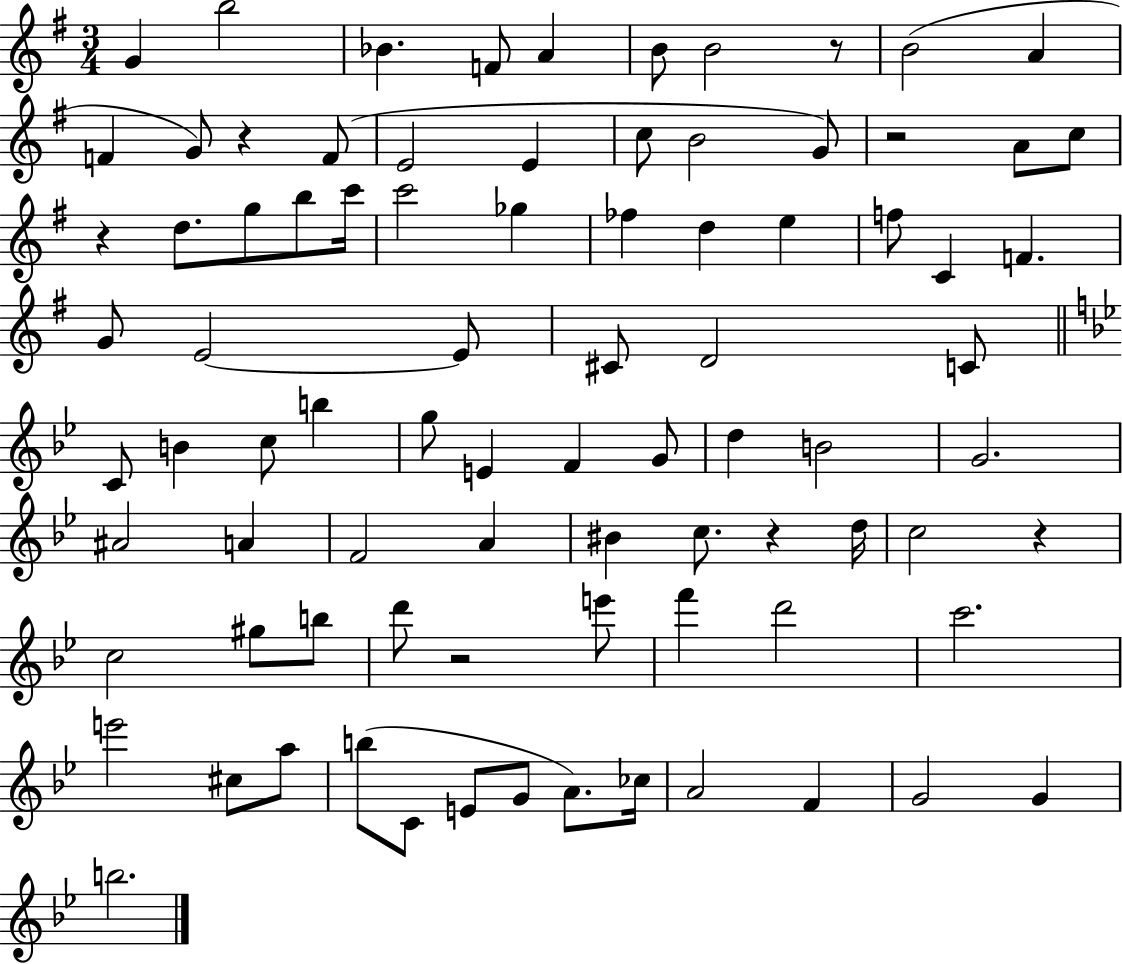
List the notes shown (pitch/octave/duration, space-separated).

G4/q B5/h Bb4/q. F4/e A4/q B4/e B4/h R/e B4/h A4/q F4/q G4/e R/q F4/e E4/h E4/q C5/e B4/h G4/e R/h A4/e C5/e R/q D5/e. G5/e B5/e C6/s C6/h Gb5/q Fb5/q D5/q E5/q F5/e C4/q F4/q. G4/e E4/h E4/e C#4/e D4/h C4/e C4/e B4/q C5/e B5/q G5/e E4/q F4/q G4/e D5/q B4/h G4/h. A#4/h A4/q F4/h A4/q B#4/q C5/e. R/q D5/s C5/h R/q C5/h G#5/e B5/e D6/e R/h E6/e F6/q D6/h C6/h. E6/h C#5/e A5/e B5/e C4/e E4/e G4/e A4/e. Cb5/s A4/h F4/q G4/h G4/q B5/h.